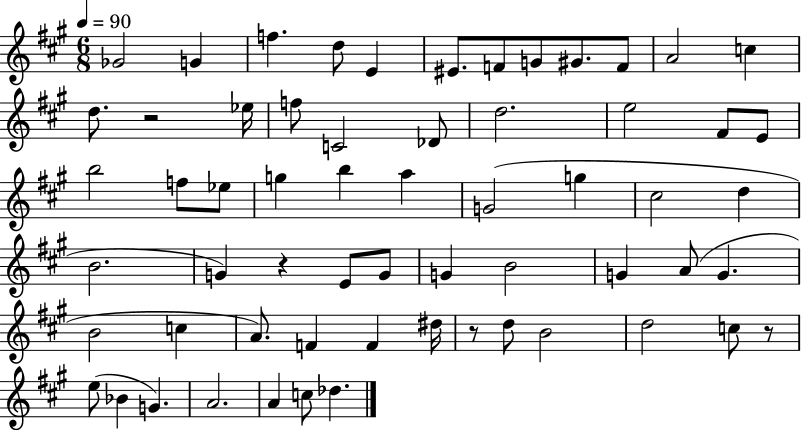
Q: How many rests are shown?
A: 4